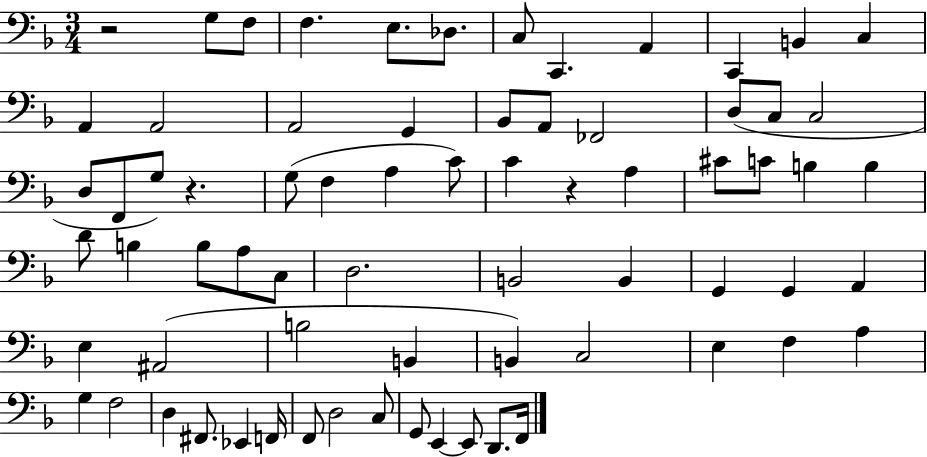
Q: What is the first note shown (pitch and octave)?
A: G3